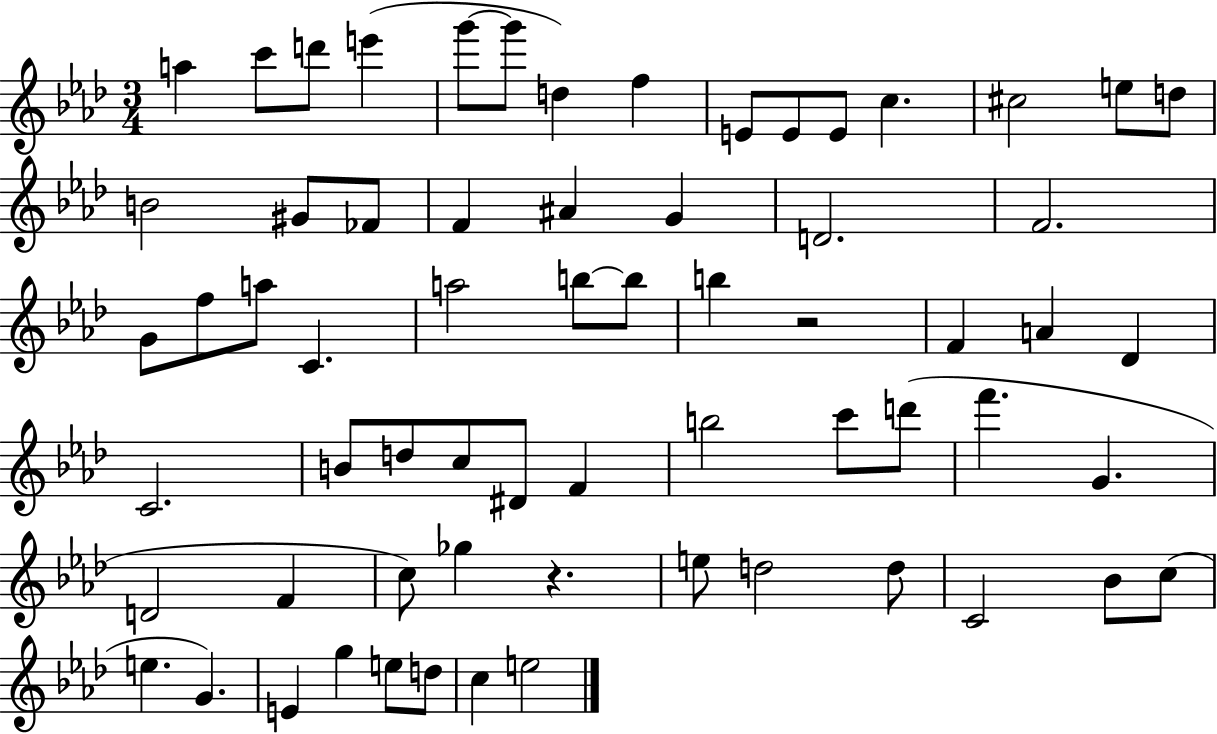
{
  \clef treble
  \numericTimeSignature
  \time 3/4
  \key aes \major
  a''4 c'''8 d'''8 e'''4( | g'''8~ g'''8 d''4) f''4 | e'8 e'8 e'8 c''4. | cis''2 e''8 d''8 | \break b'2 gis'8 fes'8 | f'4 ais'4 g'4 | d'2. | f'2. | \break g'8 f''8 a''8 c'4. | a''2 b''8~ b''8 | b''4 r2 | f'4 a'4 des'4 | \break c'2. | b'8 d''8 c''8 dis'8 f'4 | b''2 c'''8 d'''8( | f'''4. g'4. | \break d'2 f'4 | c''8) ges''4 r4. | e''8 d''2 d''8 | c'2 bes'8 c''8( | \break e''4. g'4.) | e'4 g''4 e''8 d''8 | c''4 e''2 | \bar "|."
}